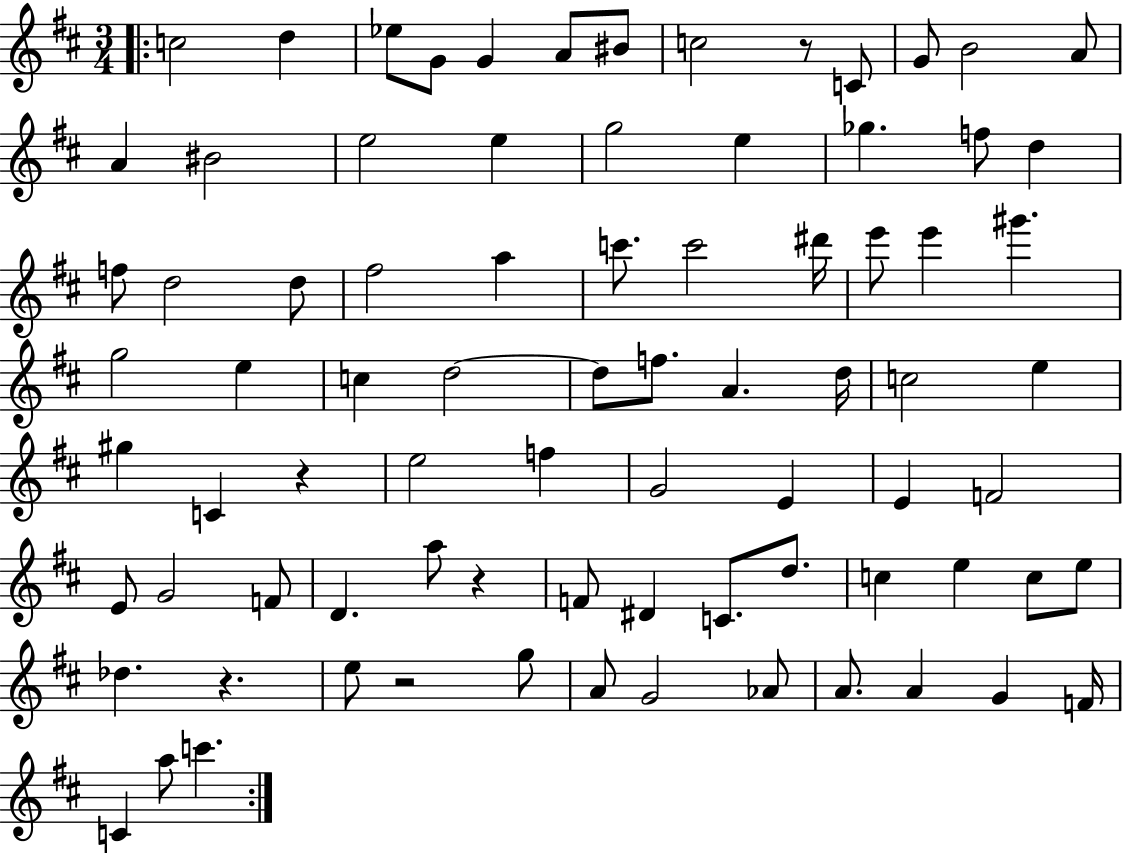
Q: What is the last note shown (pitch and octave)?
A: C6